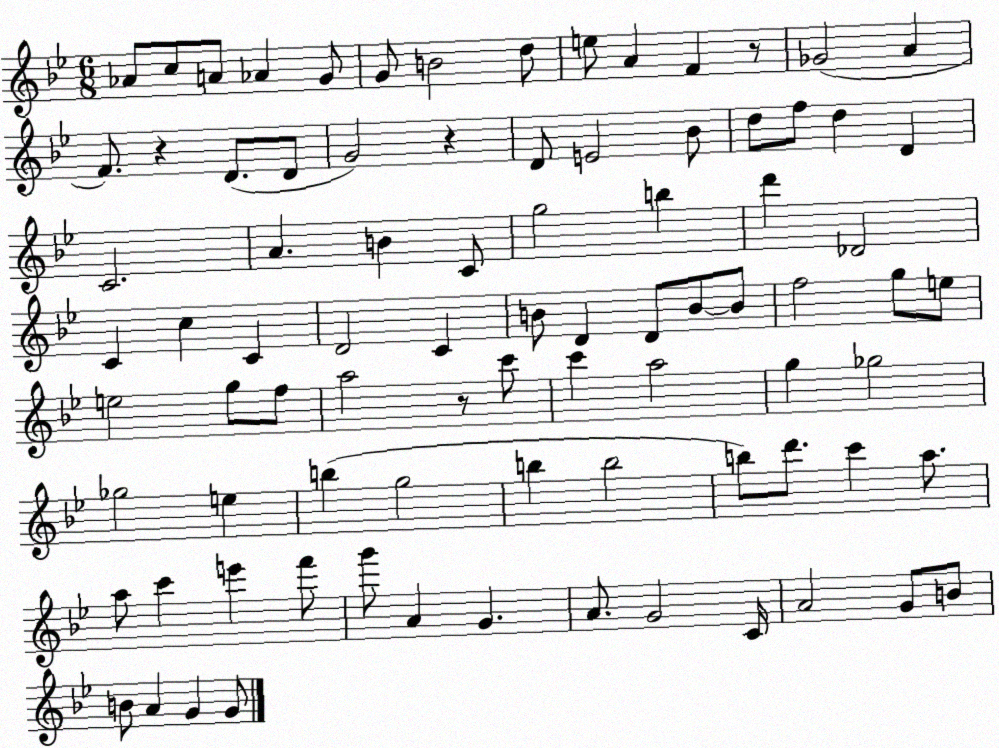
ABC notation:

X:1
T:
M:6/8
L:1/8
K:Bb
_A c =A _A2 G | G =B4 d | =e A2 F2 z | (_G4 A2 |
F3/2) z2 (D3/2 D | G4) z2 | D =E4 B | d f d2 D2 |
C6 | A3 =B2 C | g4 =b2 | d'2 _D4 |
C2 c2 C2 | D4 C2 | =B D2 D =B- =B | f4 g =e |
=e4 g f | a4 z c' | c'2 a4 | g2 _g4 |
_g4 =e2 | (=b2 g4 | =b2 =b4 | =b) d'3/2 c'2 a3/2 |
a c'2 =e'2 f' | g' A2 G3 | A3/2 G4 C/2 | A4 G =B |
=B A2 G2 G |]